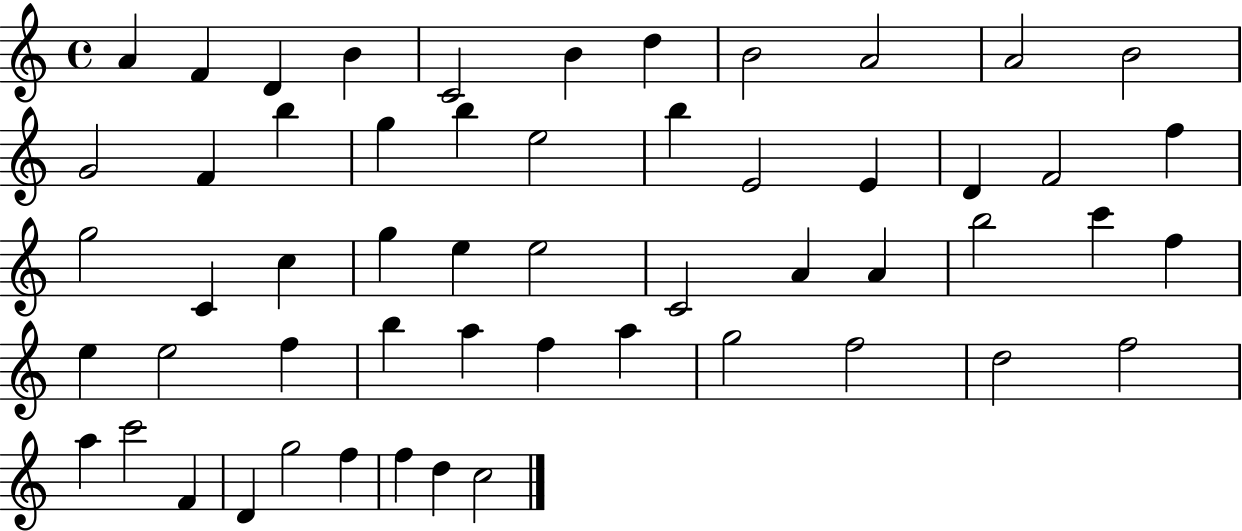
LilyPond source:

{
  \clef treble
  \time 4/4
  \defaultTimeSignature
  \key c \major
  a'4 f'4 d'4 b'4 | c'2 b'4 d''4 | b'2 a'2 | a'2 b'2 | \break g'2 f'4 b''4 | g''4 b''4 e''2 | b''4 e'2 e'4 | d'4 f'2 f''4 | \break g''2 c'4 c''4 | g''4 e''4 e''2 | c'2 a'4 a'4 | b''2 c'''4 f''4 | \break e''4 e''2 f''4 | b''4 a''4 f''4 a''4 | g''2 f''2 | d''2 f''2 | \break a''4 c'''2 f'4 | d'4 g''2 f''4 | f''4 d''4 c''2 | \bar "|."
}